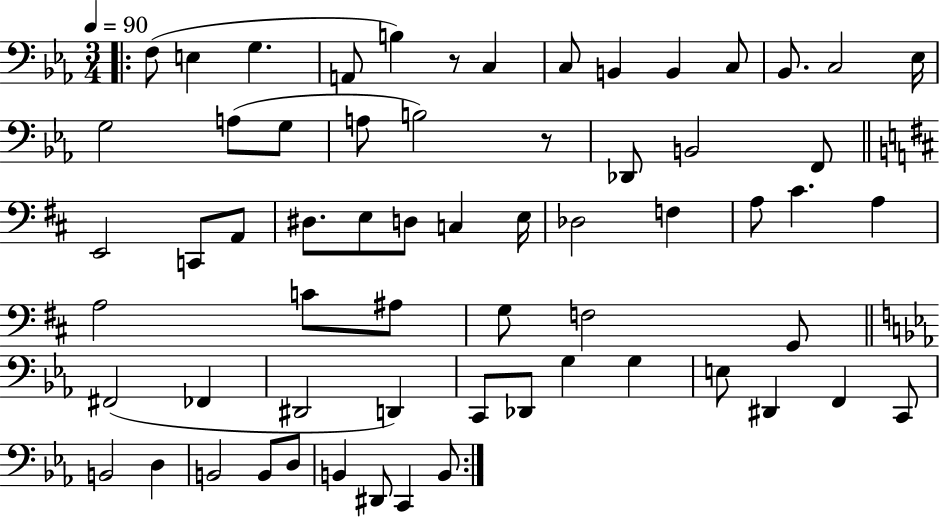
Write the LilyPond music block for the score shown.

{
  \clef bass
  \numericTimeSignature
  \time 3/4
  \key ees \major
  \tempo 4 = 90
  \repeat volta 2 { \bar ".|:" f8( e4 g4. | a,8 b4) r8 c4 | c8 b,4 b,4 c8 | bes,8. c2 ees16 | \break g2 a8( g8 | a8 b2) r8 | des,8 b,2 f,8 | \bar "||" \break \key d \major e,2 c,8 a,8 | dis8. e8 d8 c4 e16 | des2 f4 | a8 cis'4. a4 | \break a2 c'8 ais8 | g8 f2 g,8 | \bar "||" \break \key ees \major fis,2( fes,4 | dis,2 d,4) | c,8 des,8 g4 g4 | e8 dis,4 f,4 c,8 | \break b,2 d4 | b,2 b,8 d8 | b,4 dis,8 c,4 b,8 | }
}